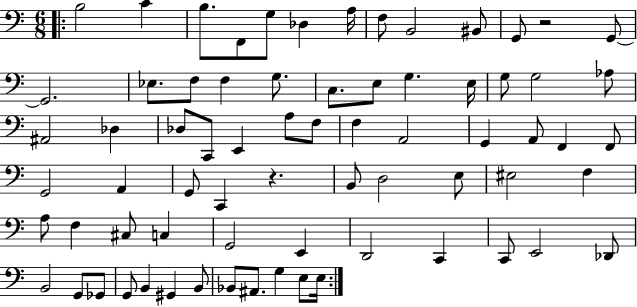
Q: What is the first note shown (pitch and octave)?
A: B3